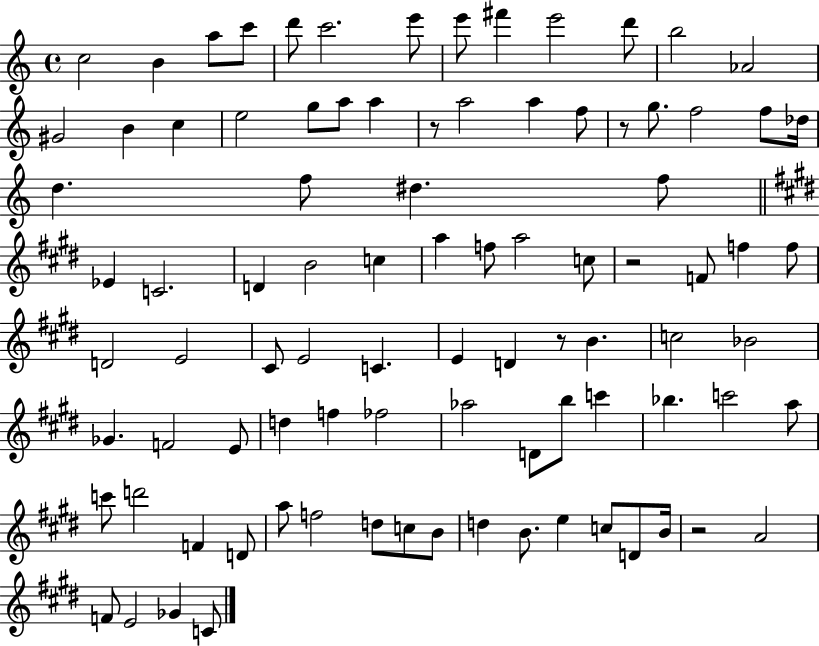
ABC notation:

X:1
T:
M:C
L:1/8
K:C
c4 B2 a c' | d' c'6 e' | e' ^f'2 e'4 d' | b4 _A4 |
^G4 B2 c2 | e4 g a a2 | z a4 a2 f | z g3/2 f4 f _d/2 |
d3 f ^d3 f ||
K:E
_E2 =C6 | =D2 B4 =c2 | a2 =f a4 =c | z4 =F =f2 =f |
=D4 E4 | C E4 =C3 | E2 =D2 z B3 | =c4 _B4 |
_G3 =F4 E | =d2 =f2 _f4 | _a4 =D b =c'2 | _b3 =c'4 a |
=c' =d'4 =F2 =D | a =f4 =d =c B | =d2 B3/2 e2 =c =D B/2 | z4 A4 |
=F E4 _G2 =C |]